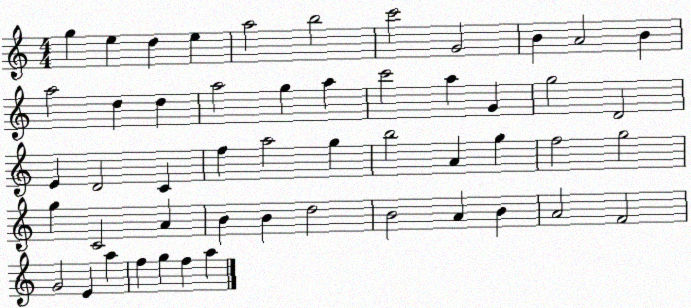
X:1
T:
M:4/4
L:1/8
K:C
g2 e2 d2 e2 | a4 b4 | c'4 G4 | B2 A4 B2 |
a4 d2 d2 | a4 g2 a2 | c'4 a2 G2 | g4 D4 |
E2 D4 C2 | f2 a4 g2 | b4 A2 g2 | f4 g4 |
g2 C4 A2 | B2 B2 d4 | B4 A2 B2 | A4 F4 |
G4 E2 a2 | f2 g2 f2 a2 |]